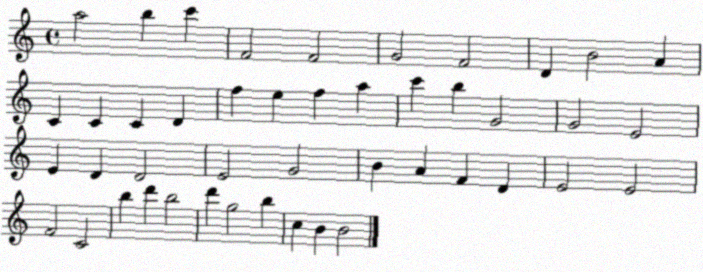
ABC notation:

X:1
T:
M:C
L:1/8
K:C
a4 b2 c'2 | F4 F4 | G4 F4 | D2 B4 A2 |
C2 C2 C2 D2 | f2 e2 f2 a2 | c'2 b2 G4 | G4 E4 |
E2 D2 D4 | E4 G4 | B2 A2 F2 D2 | E4 E4 |
F4 C4 | b2 d'2 b4 | d'2 g4 b2 | c2 B2 B4 |]